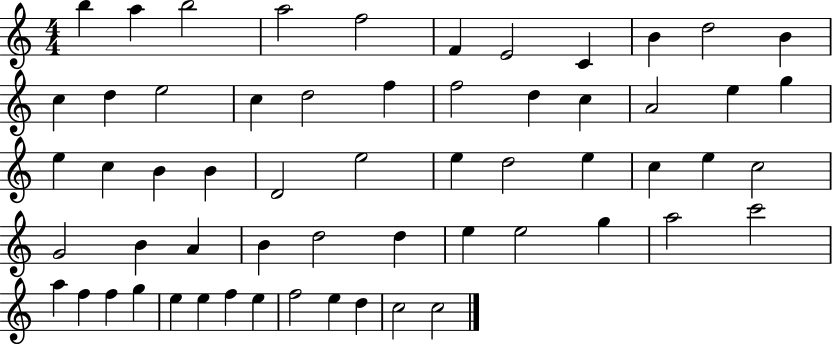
B5/q A5/q B5/h A5/h F5/h F4/q E4/h C4/q B4/q D5/h B4/q C5/q D5/q E5/h C5/q D5/h F5/q F5/h D5/q C5/q A4/h E5/q G5/q E5/q C5/q B4/q B4/q D4/h E5/h E5/q D5/h E5/q C5/q E5/q C5/h G4/h B4/q A4/q B4/q D5/h D5/q E5/q E5/h G5/q A5/h C6/h A5/q F5/q F5/q G5/q E5/q E5/q F5/q E5/q F5/h E5/q D5/q C5/h C5/h